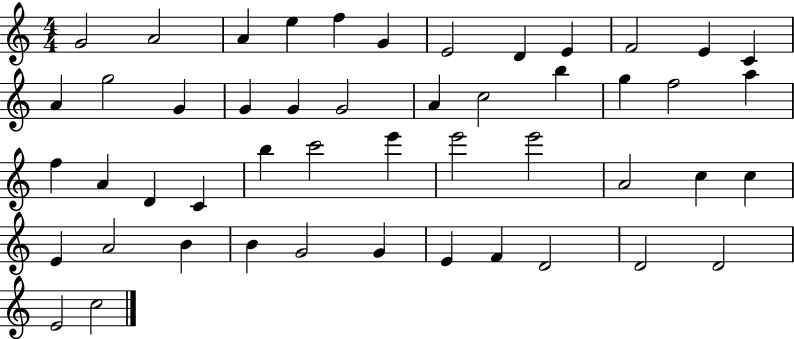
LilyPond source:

{
  \clef treble
  \numericTimeSignature
  \time 4/4
  \key c \major
  g'2 a'2 | a'4 e''4 f''4 g'4 | e'2 d'4 e'4 | f'2 e'4 c'4 | \break a'4 g''2 g'4 | g'4 g'4 g'2 | a'4 c''2 b''4 | g''4 f''2 a''4 | \break f''4 a'4 d'4 c'4 | b''4 c'''2 e'''4 | e'''2 e'''2 | a'2 c''4 c''4 | \break e'4 a'2 b'4 | b'4 g'2 g'4 | e'4 f'4 d'2 | d'2 d'2 | \break e'2 c''2 | \bar "|."
}